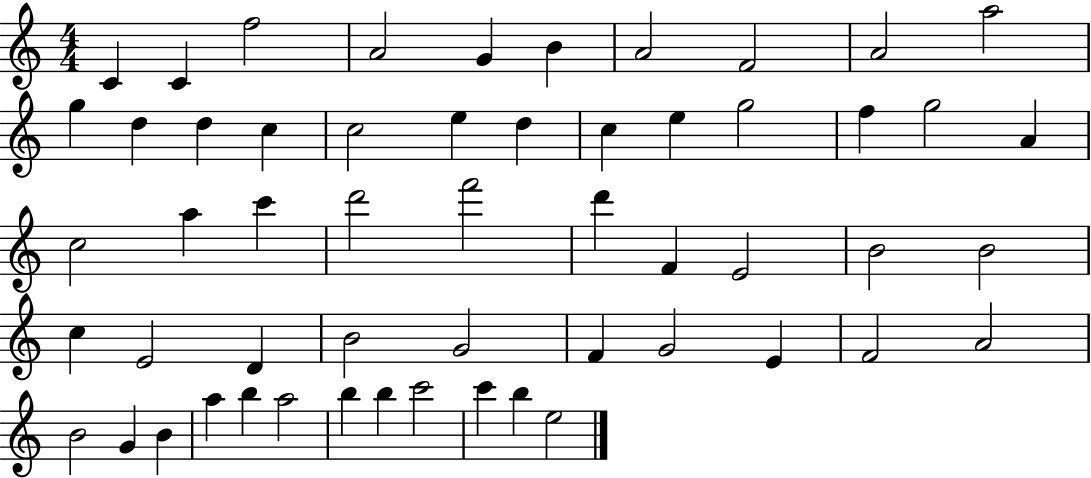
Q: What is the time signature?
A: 4/4